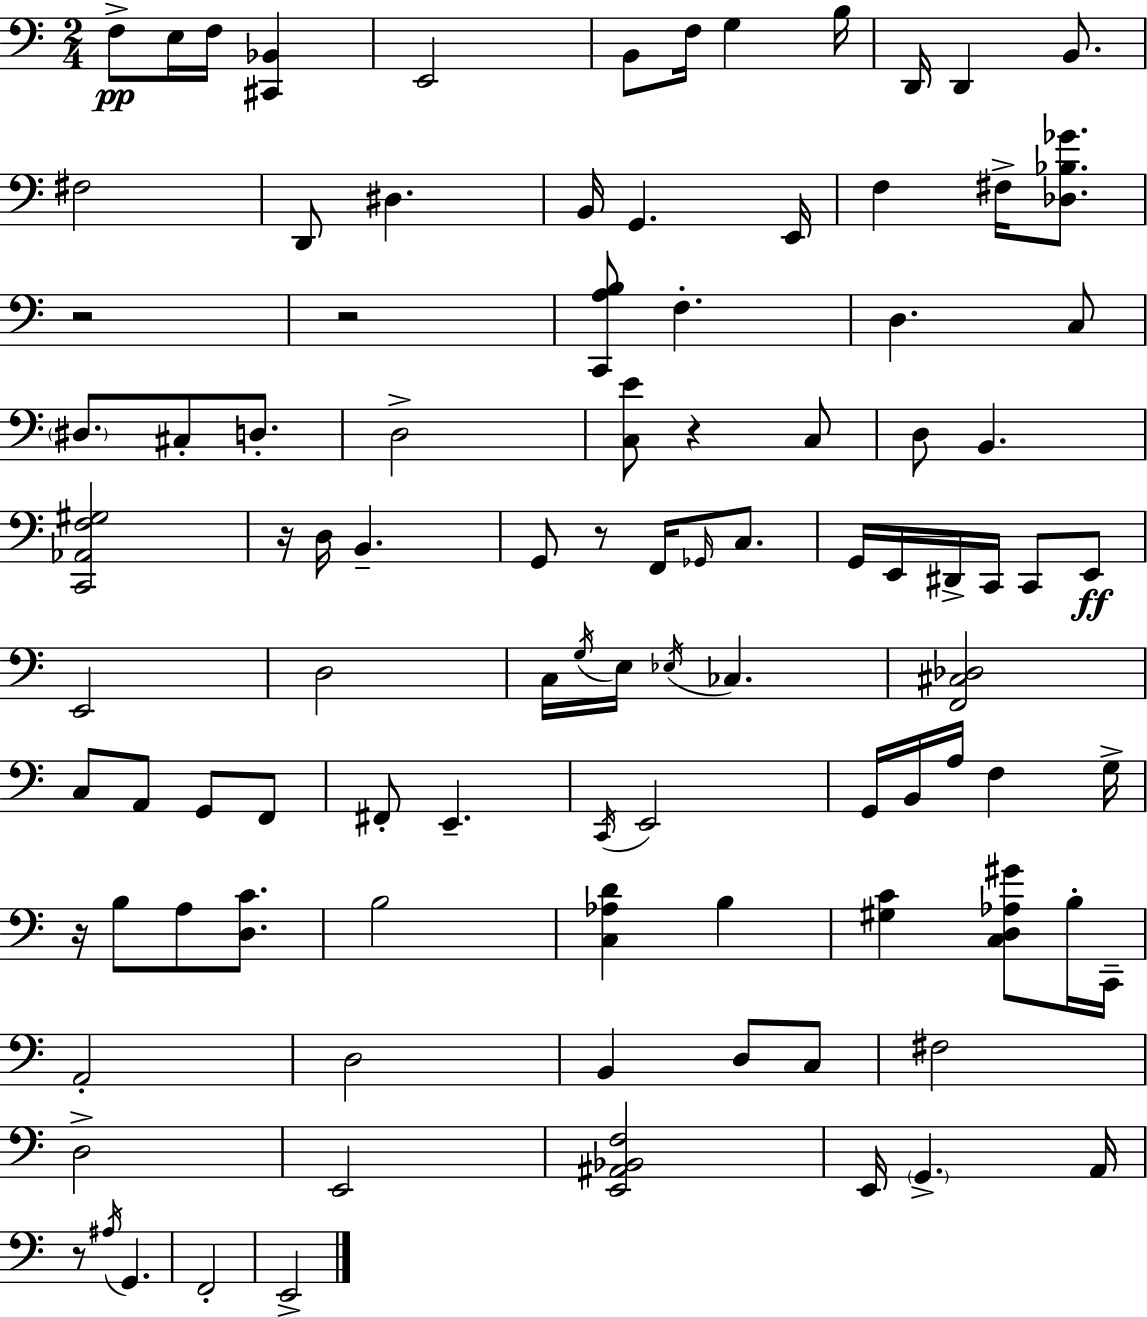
{
  \clef bass
  \numericTimeSignature
  \time 2/4
  \key c \major
  f8->\pp e16 f16 <cis, bes,>4 | e,2 | b,8 f16 g4 b16 | d,16 d,4 b,8. | \break fis2 | d,8 dis4. | b,16 g,4. e,16 | f4 fis16-> <des bes ges'>8. | \break r2 | r2 | <c, a b>8 f4.-. | d4. c8 | \break \parenthesize dis8. cis8-. d8.-. | d2-> | <c e'>8 r4 c8 | d8 b,4. | \break <c, aes, f gis>2 | r16 d16 b,4.-- | g,8 r8 f,16 \grace { ges,16 } c8. | g,16 e,16 dis,16-> c,16 c,8 e,8\ff | \break e,2 | d2 | c16 \acciaccatura { g16 } e16 \acciaccatura { ees16 } ces4. | <f, cis des>2 | \break c8 a,8 g,8 f,8 | fis,8-. e,4.-- | \acciaccatura { c,16 } e,2 | g,16 b,16 a16 f4 g16-> | \break r16 b8 a8 <d c'>8. | b2 | <c aes d'>4 b4 | <gis c'>4 <c d aes gis'>8 b16-. c,16-- | \break a,2-. | d2 | b,4 d8 c8 | fis2 | \break d2-> | e,2 | <e, ais, bes, f>2 | e,16 \parenthesize g,4.-> a,16 | \break r8 \acciaccatura { ais16 } g,4. | f,2-. | e,2-> | \bar "|."
}